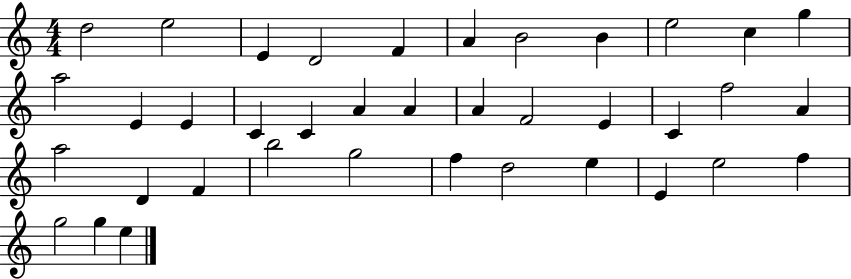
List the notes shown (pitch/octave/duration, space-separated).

D5/h E5/h E4/q D4/h F4/q A4/q B4/h B4/q E5/h C5/q G5/q A5/h E4/q E4/q C4/q C4/q A4/q A4/q A4/q F4/h E4/q C4/q F5/h A4/q A5/h D4/q F4/q B5/h G5/h F5/q D5/h E5/q E4/q E5/h F5/q G5/h G5/q E5/q